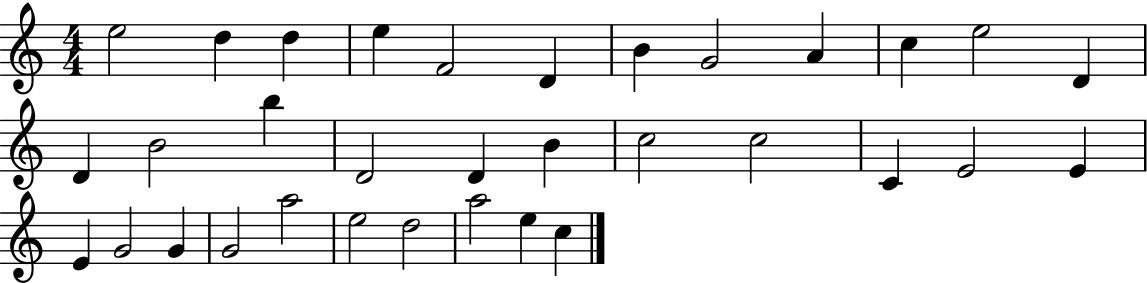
E5/h D5/q D5/q E5/q F4/h D4/q B4/q G4/h A4/q C5/q E5/h D4/q D4/q B4/h B5/q D4/h D4/q B4/q C5/h C5/h C4/q E4/h E4/q E4/q G4/h G4/q G4/h A5/h E5/h D5/h A5/h E5/q C5/q